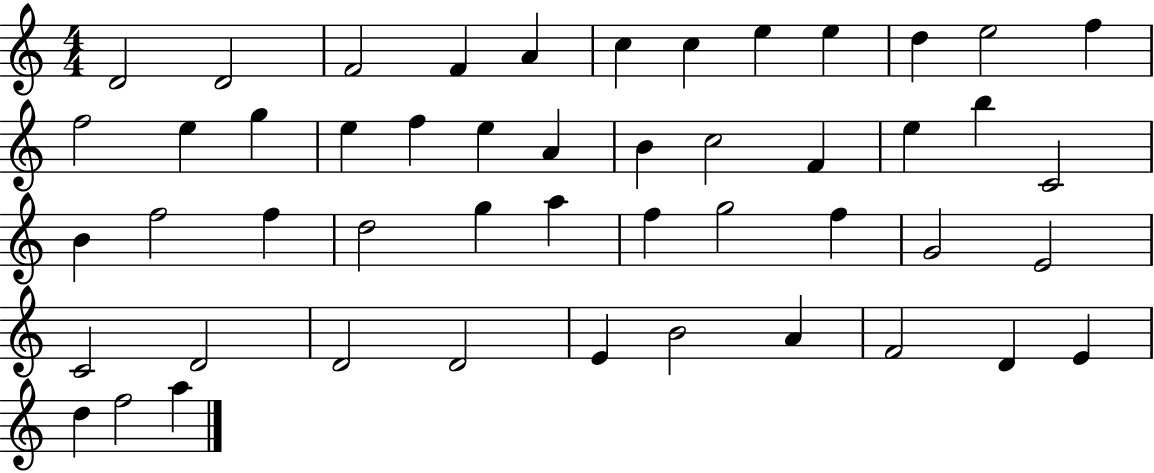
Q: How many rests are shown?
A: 0